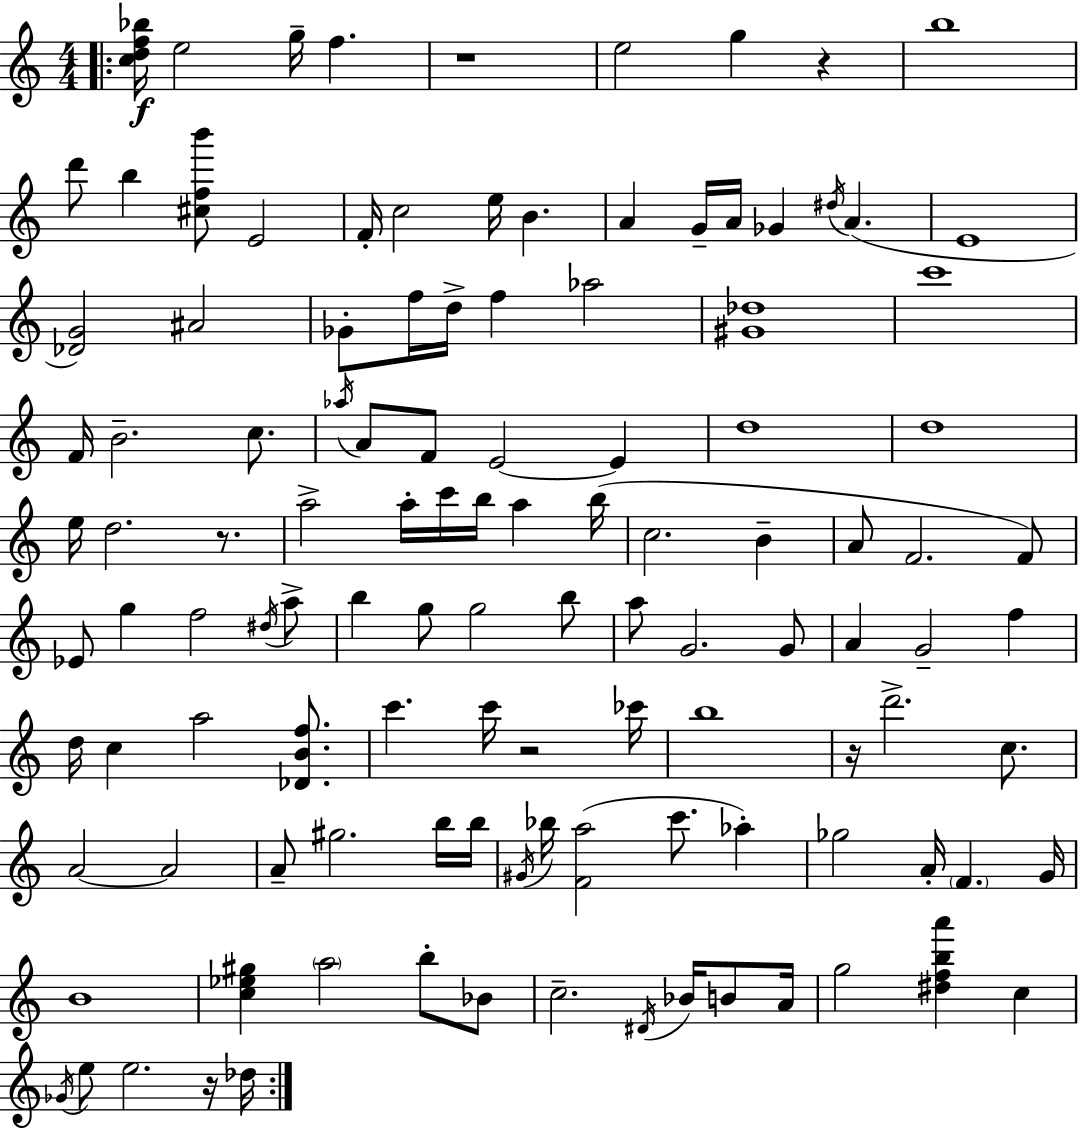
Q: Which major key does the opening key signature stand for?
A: C major